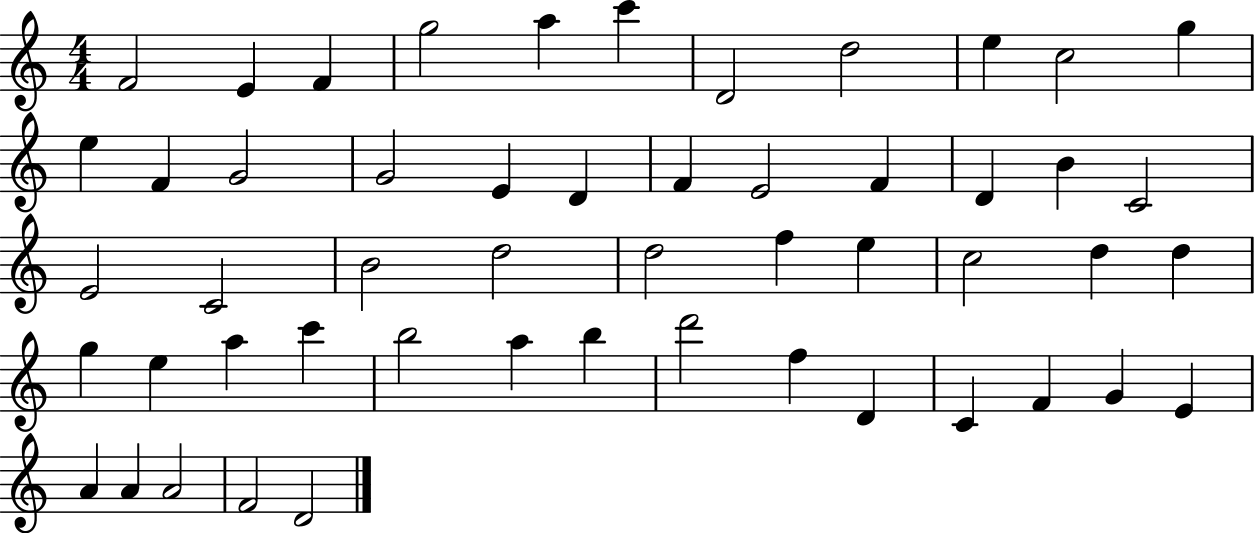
X:1
T:
M:4/4
L:1/8
K:C
F4 E2 F2 | g4 a2 c'2 | D4 d4 | e2 c4 g2 |
e2 F2 G4 | G4 E2 D2 | F2 E4 F2 | D2 B2 C4 |
E4 C4 | B4 d4 | d4 f2 e2 | c4 d2 d2 |
g2 e2 a2 c'2 | b4 a2 b2 | d'4 f2 D2 | C2 F2 G2 E2 |
A2 A2 A4 | F4 D4 |]